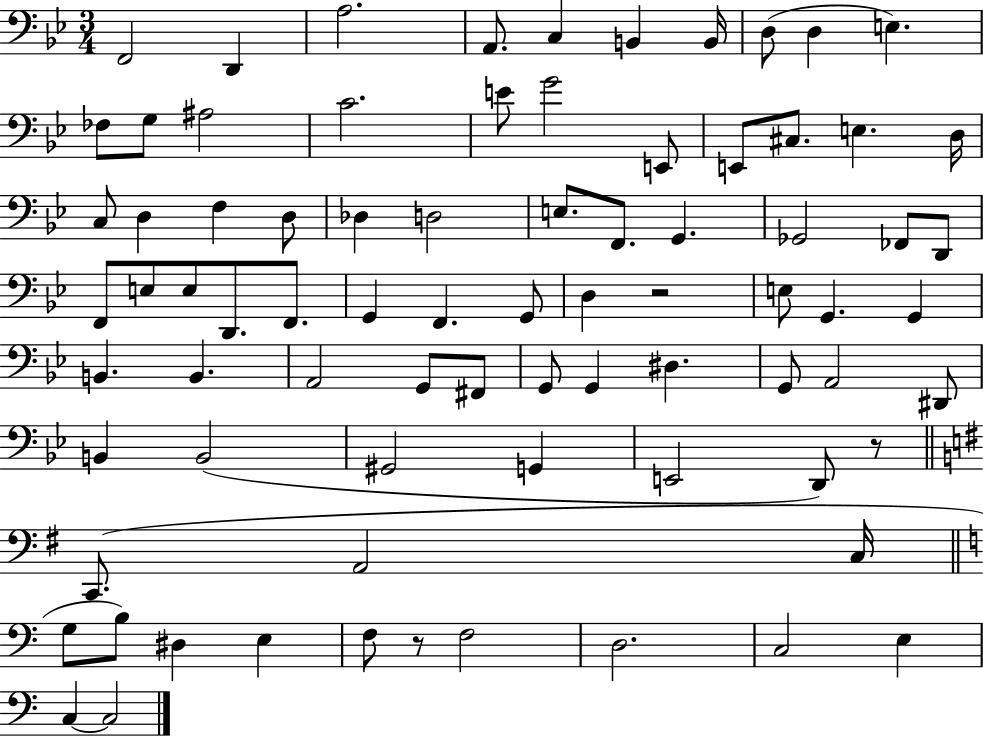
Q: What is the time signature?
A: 3/4